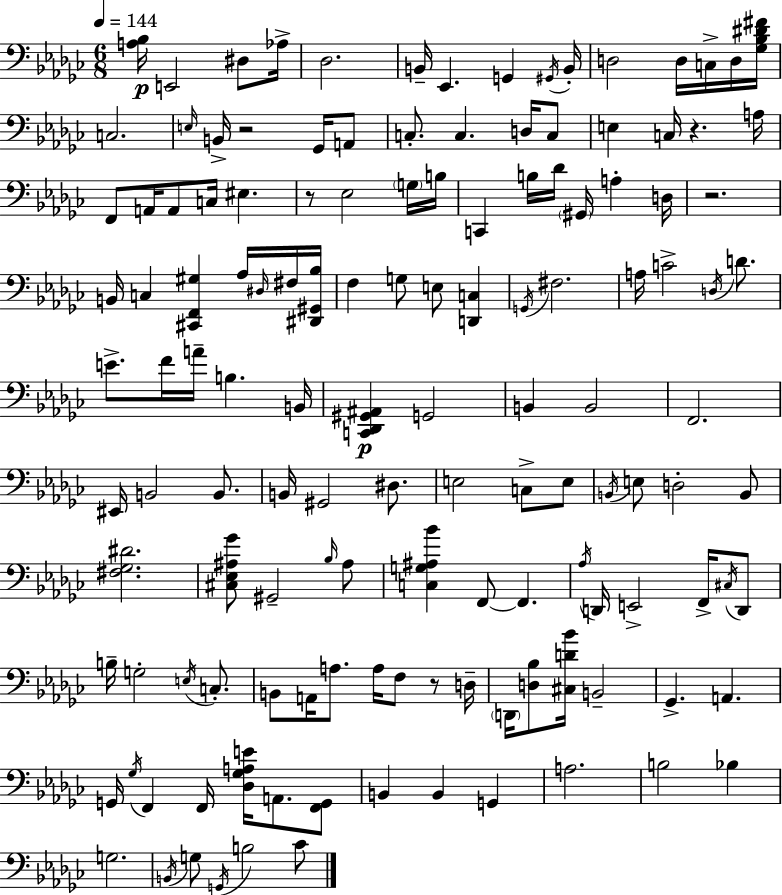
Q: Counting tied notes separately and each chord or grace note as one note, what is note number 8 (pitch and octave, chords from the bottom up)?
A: G2